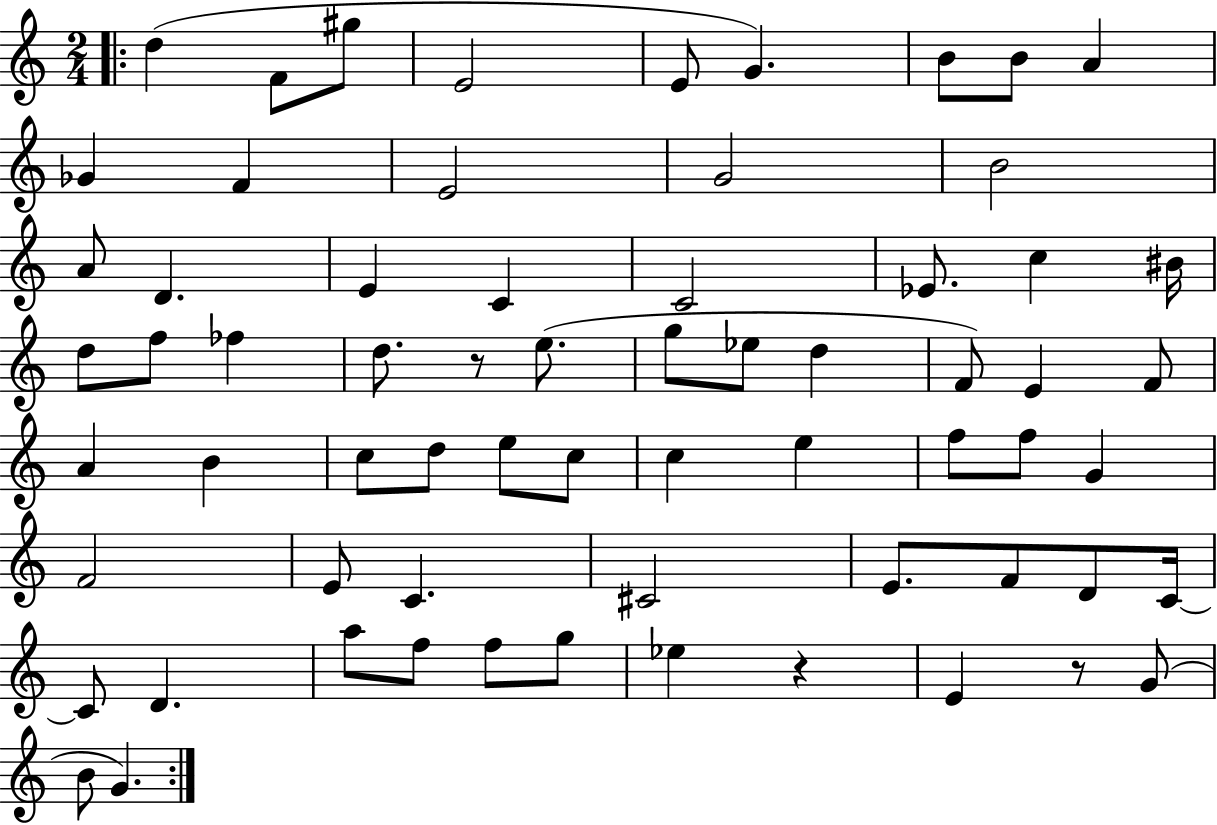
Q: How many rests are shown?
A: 3